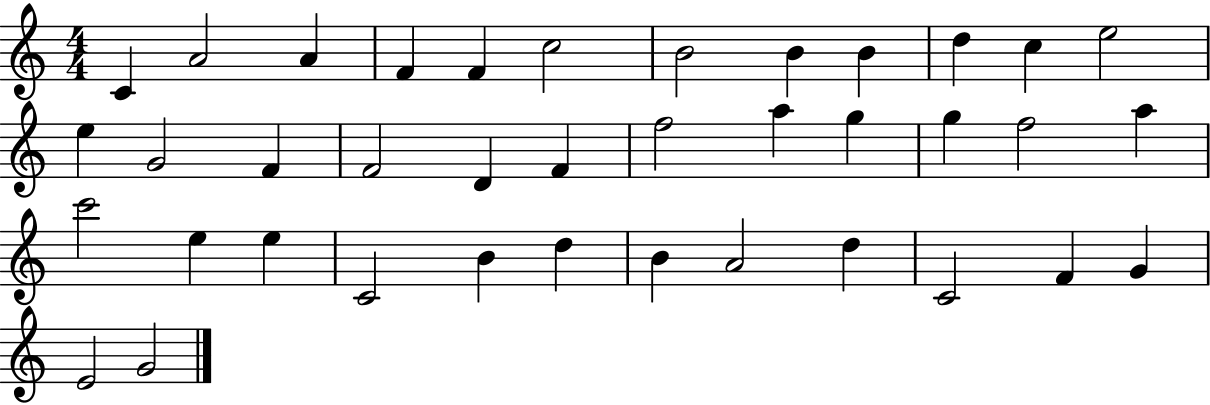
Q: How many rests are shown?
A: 0